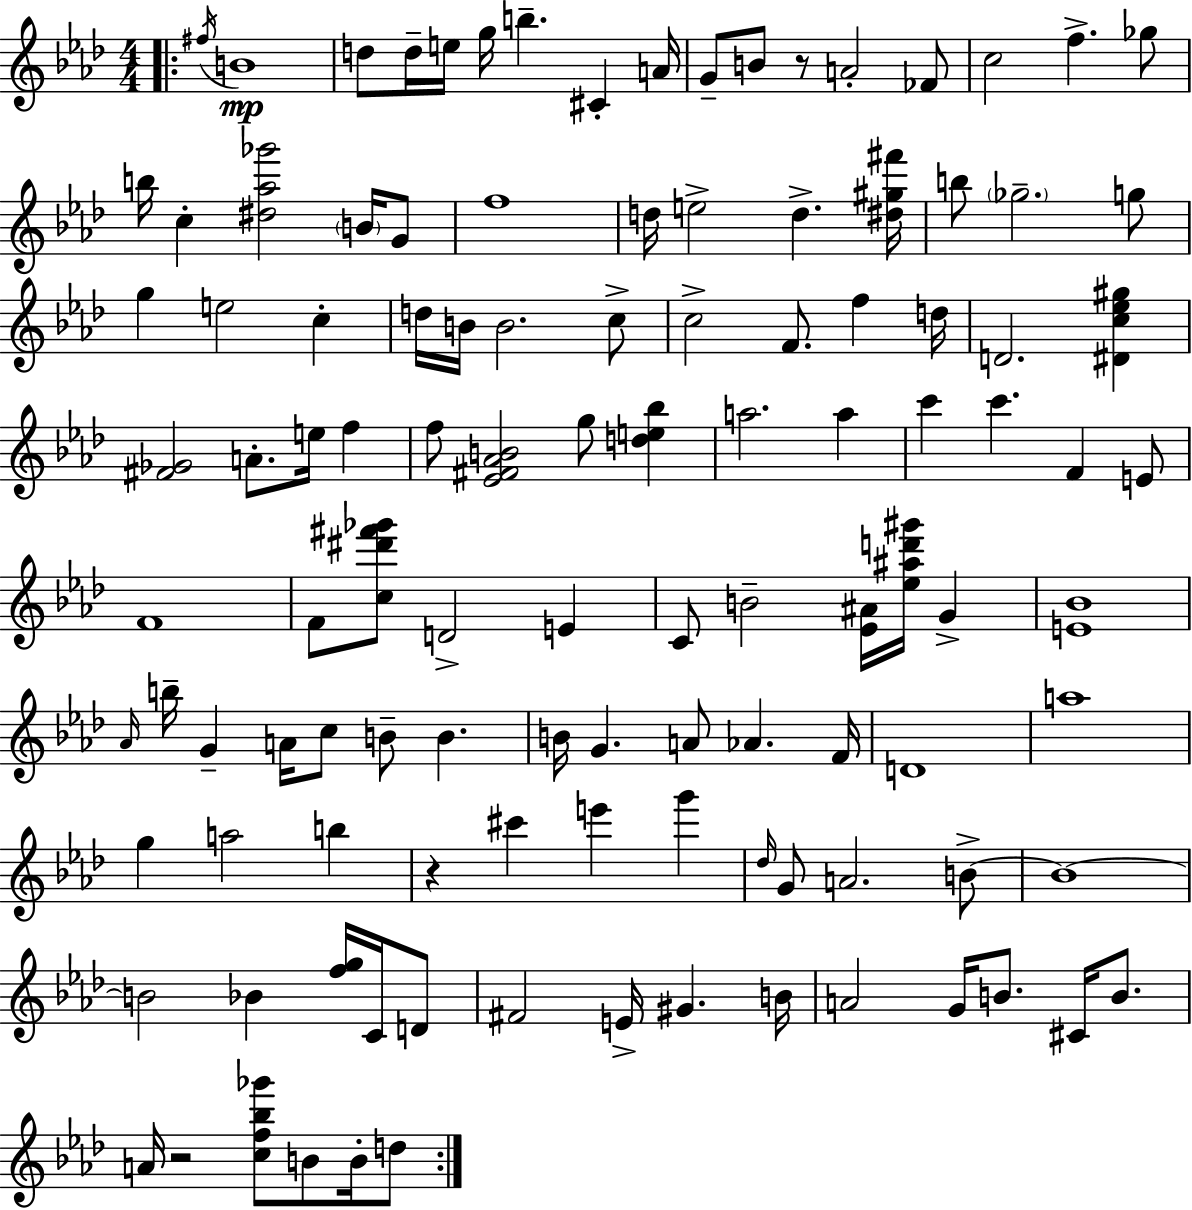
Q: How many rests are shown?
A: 3